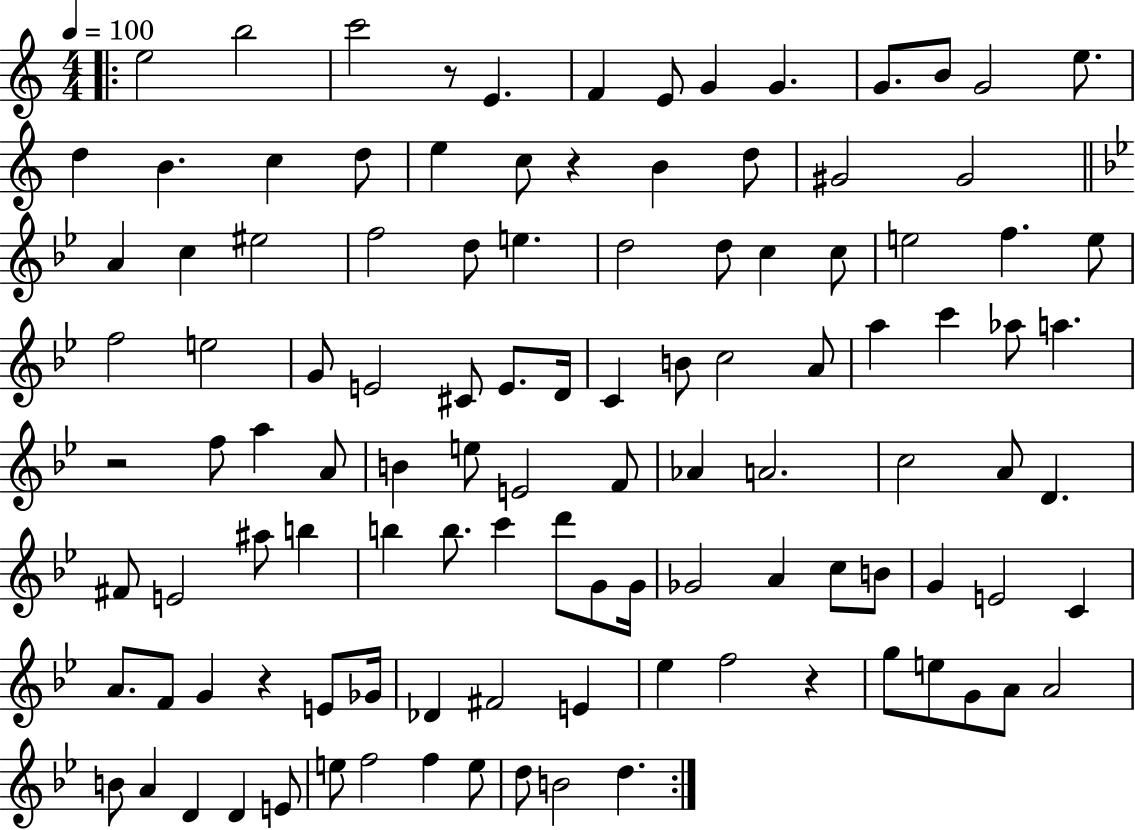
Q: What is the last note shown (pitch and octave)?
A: D5